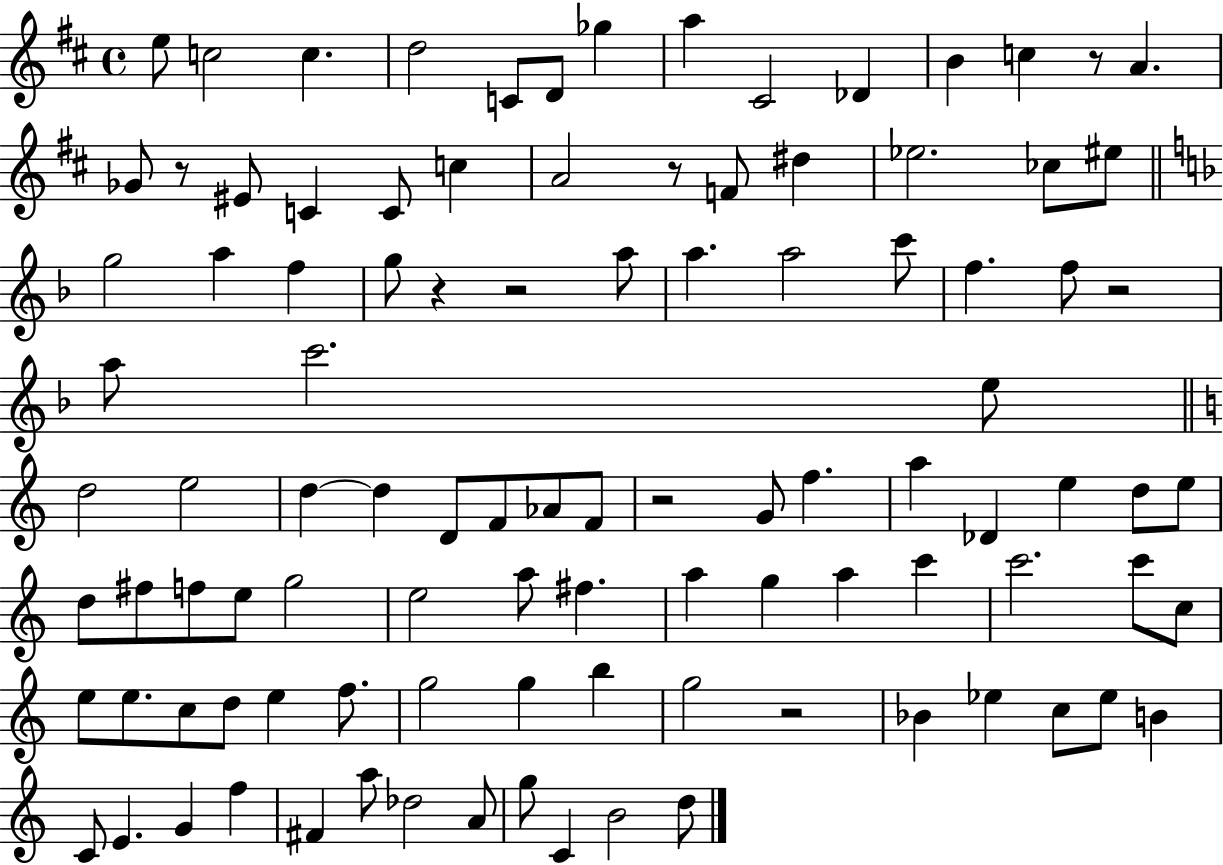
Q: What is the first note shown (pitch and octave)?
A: E5